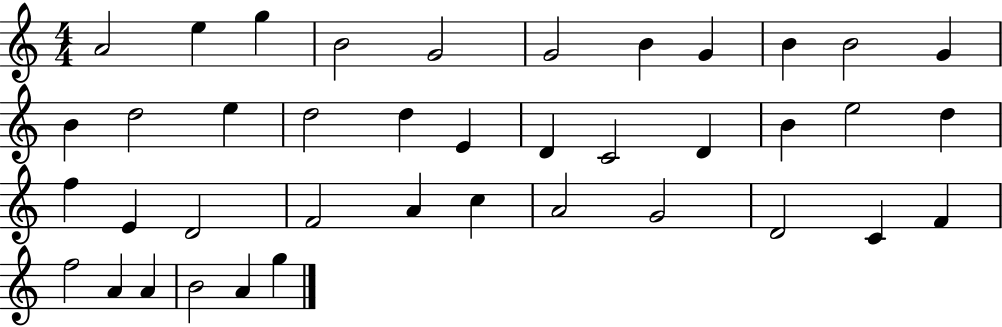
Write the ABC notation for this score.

X:1
T:
M:4/4
L:1/8
K:C
A4 e2 g2 | B4 G4 | G4 B2 G2 | B2 B4 G2 |
B2 d4 e2 | d4 d2 E2 | D2 C4 D2 | B2 e4 d2 |
f2 E2 D4 | F4 A2 c2 | A4 G4 | D4 C2 F2 |
f4 A2 A2 | B4 A2 g2 |]